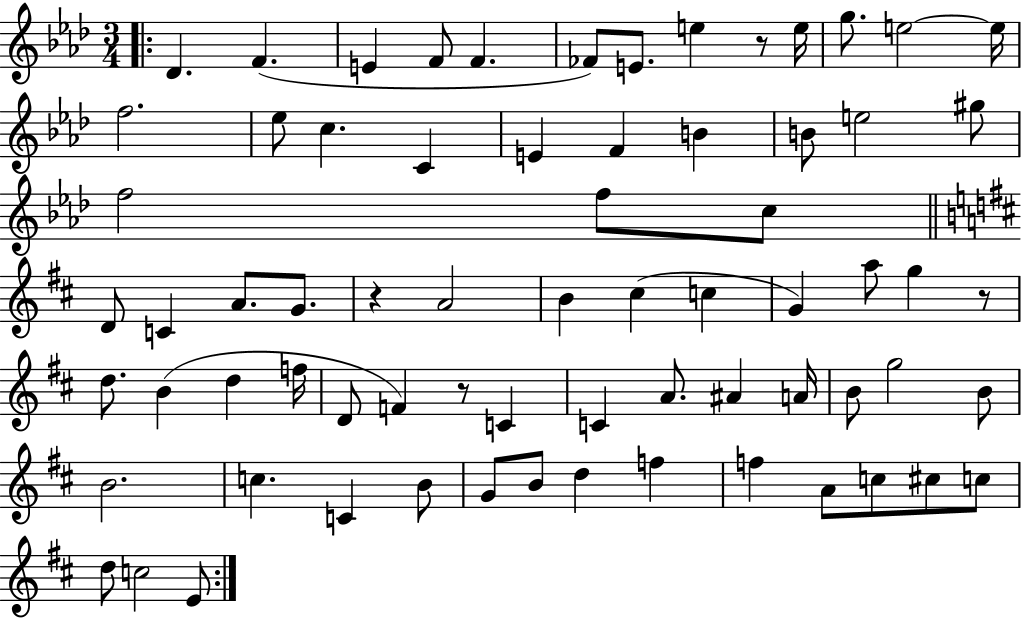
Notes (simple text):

Db4/q. F4/q. E4/q F4/e F4/q. Fb4/e E4/e. E5/q R/e E5/s G5/e. E5/h E5/s F5/h. Eb5/e C5/q. C4/q E4/q F4/q B4/q B4/e E5/h G#5/e F5/h F5/e C5/e D4/e C4/q A4/e. G4/e. R/q A4/h B4/q C#5/q C5/q G4/q A5/e G5/q R/e D5/e. B4/q D5/q F5/s D4/e F4/q R/e C4/q C4/q A4/e. A#4/q A4/s B4/e G5/h B4/e B4/h. C5/q. C4/q B4/e G4/e B4/e D5/q F5/q F5/q A4/e C5/e C#5/e C5/e D5/e C5/h E4/e